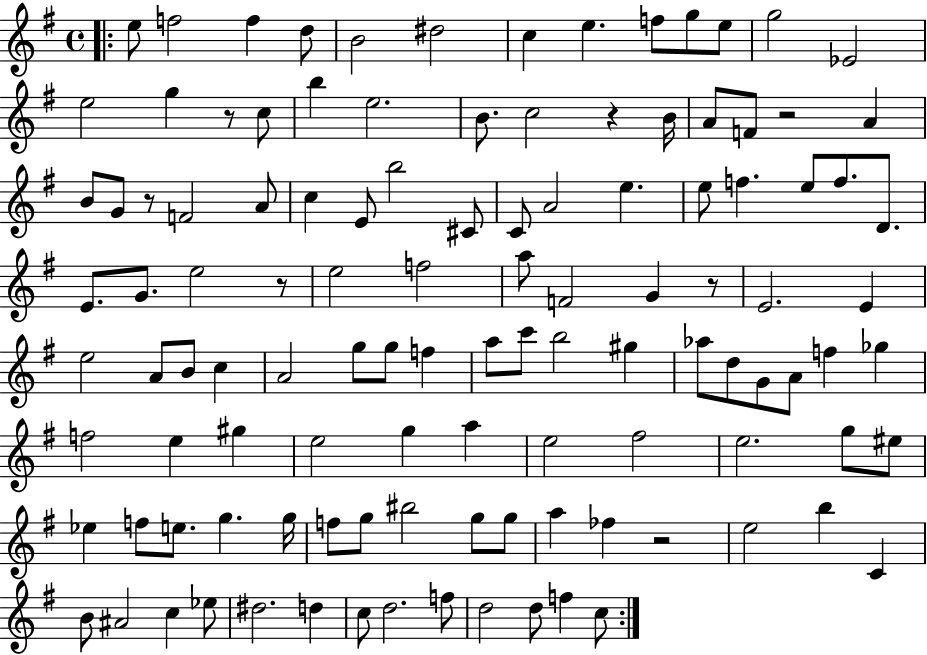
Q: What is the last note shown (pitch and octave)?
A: C5